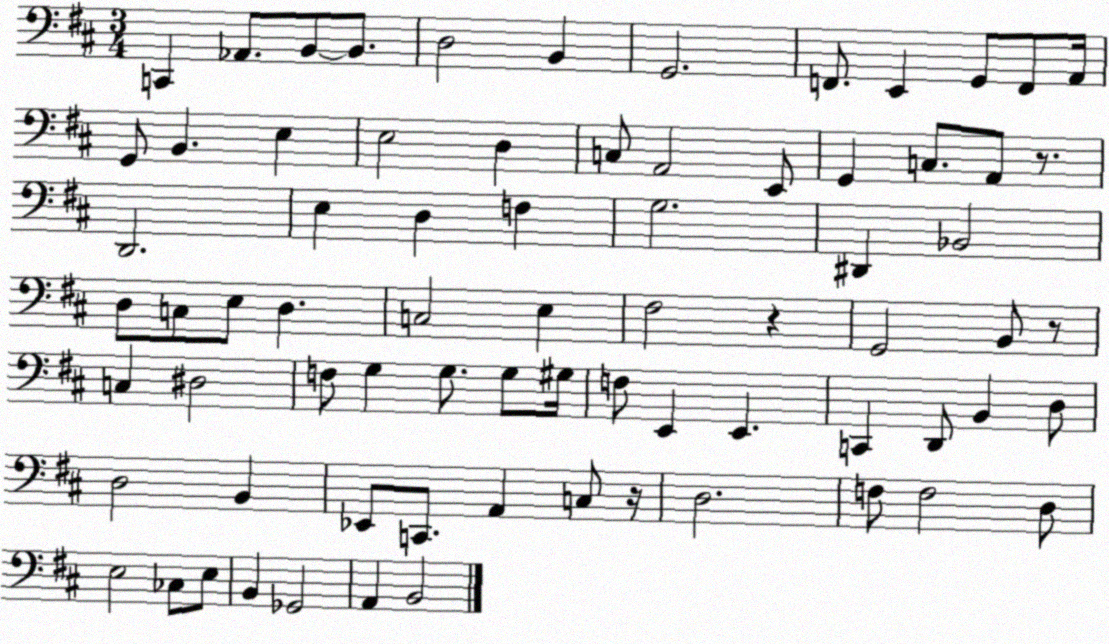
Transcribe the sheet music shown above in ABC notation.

X:1
T:
M:3/4
L:1/8
K:D clef=bass
=C,,2 _A,,3/2 B,,- B,,3/2 | D,4 B,,2 | G,,6 | =F,,3/2 E,,2 G,, =F,, A,,/2 |
G,, B,,3 E,2 | E,4 D,2 | =C, A,,4 E,, | G,,2 =C,3/2 A,, z3/2 |
D,,6 | E,2 D,2 =F,2 | G,6 | ^D,,2 _B,,4 |
D, =C, E, D,3 | =C,4 E,2 | F,4 z2 | G,,4 B,, z |
=C,2 ^D,4 | =F, G,2 G,3/2 G, ^G,/2 | =F, E,,2 E,,3 | =C,,2 D,, B,,2 D, |
D,4 B,,2 | _E,, =C,,3/2 A,,2 =C, z/2 | D,6 | =F, =F,4 D, |
E,4 _C, E, | B,,2 _G,,4 | A,,2 B,,4 |]